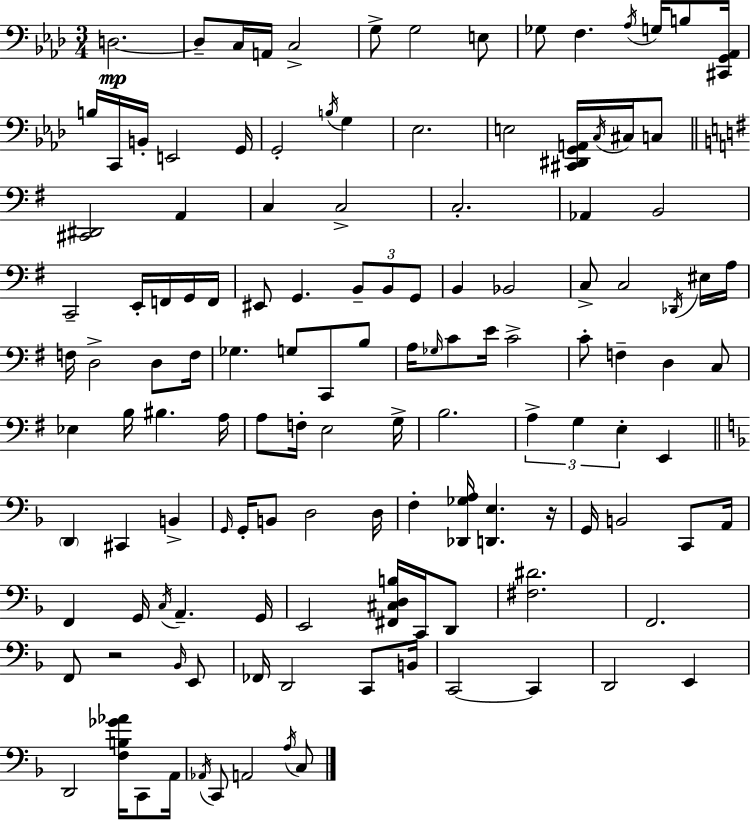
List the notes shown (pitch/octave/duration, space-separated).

D3/h. D3/e C3/s A2/s C3/h G3/e G3/h E3/e Gb3/e F3/q. {Ab3/s} G3/s B3/e [C#2,G2,Ab2]/s B3/s C2/s B2/s E2/h G2/s G2/h {B3/s} G3/q Eb3/h. E3/h [C#2,D#2,G2,A2]/s {C3/s} C#3/s C3/e [C#2,D#2]/h A2/q C3/q C3/h C3/h. Ab2/q B2/h C2/h E2/s F2/s G2/s F2/s E#2/e G2/q. 3(B2/e B2/e G2/e) B2/q Bb2/h C3/e C3/h {Db2/s} E#3/s A3/s F3/s D3/h D3/e F3/s Gb3/q. G3/e C2/e B3/e A3/s {Gb3/s} C4/e E4/s C4/h C4/e F3/q D3/q C3/e Eb3/q B3/s B#3/q. A3/s A3/e F3/s E3/h G3/s B3/h. 3(A3/q G3/q E3/q) E2/q D2/q C#2/q B2/q {G2/s} G2/s B2/e D3/h D3/s F3/q [Db2,Gb3,A3]/s [D2,E3]/q. R/s G2/s B2/h C2/e A2/s F2/q G2/s {C3/s} A2/q. G2/s E2/h [F#2,C#3,D3,B3]/s C2/s D2/e [F#3,D#4]/h. F2/h. F2/e R/h {Bb2/s} E2/e Fb2/s D2/h C2/e B2/s C2/h C2/q D2/h E2/q D2/h [F3,B3,Gb4,Ab4]/s C2/e A2/s {Ab2/s} C2/e A2/h {A3/s} C3/e